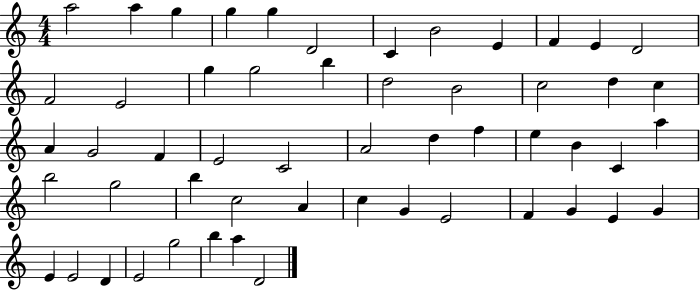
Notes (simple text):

A5/h A5/q G5/q G5/q G5/q D4/h C4/q B4/h E4/q F4/q E4/q D4/h F4/h E4/h G5/q G5/h B5/q D5/h B4/h C5/h D5/q C5/q A4/q G4/h F4/q E4/h C4/h A4/h D5/q F5/q E5/q B4/q C4/q A5/q B5/h G5/h B5/q C5/h A4/q C5/q G4/q E4/h F4/q G4/q E4/q G4/q E4/q E4/h D4/q E4/h G5/h B5/q A5/q D4/h